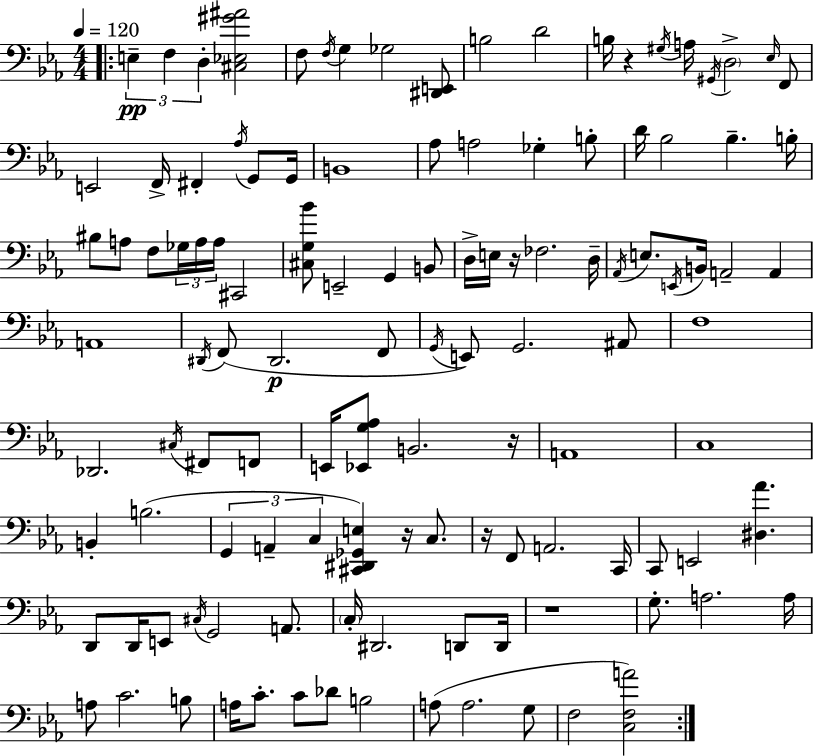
{
  \clef bass
  \numericTimeSignature
  \time 4/4
  \key c \minor
  \tempo 4 = 120
  \repeat volta 2 { \bar ".|:" \tuplet 3/2 { e4--\pp f4 d4-. } <cis ees gis' ais'>2 | f8 \acciaccatura { f16 } g4 ges2 <dis, e,>8 | b2 d'2 | b16 r4 \acciaccatura { gis16 } a16 \acciaccatura { gis,16 } \parenthesize d2-> \grace { ees16 } f,8 | \break e,2 f,16-> fis,4-. \acciaccatura { aes16 } g,8 g,16 | b,1 | aes8 a2 ges4-. b8-. | d'16 bes2 bes4.-- b16-. | \break bis8 a8 f8 \tuplet 3/2 { ges16 a16 a16 } cis,2 | <cis g bes'>8 e,2-- g,4 b,8 | d16-> e16 r16 fes2. d16-- | \acciaccatura { aes,16 } e8. \acciaccatura { e,16 } b,16 a,2-- a,4 | \break a,1 | \acciaccatura { dis,16 } f,8( dis,2.\p f,8 | \acciaccatura { g,16 }) e,8 g,2. ais,8 | f1 | \break des,2. \acciaccatura { cis16 } fis,8 f,8 | e,16 <ees, g aes>8 b,2. r16 | a,1 | c1 | \break b,4-. b2.( | \tuplet 3/2 { g,4 a,4-- c4 } <cis, dis, ges, e>4) r16 c8. | r16 f,8 a,2. c,16 | c,8 e,2 <dis aes'>4. | \break d,8 d,16 e,8 \acciaccatura { cis16 } g,2 a,8. | \parenthesize c16-. dis,2. d,8 d,16 | r1 | g8.-. a2. a16 | \break a8 c'2. b8 | a16 c'8.-. c'8 des'8 b2 | a8( a2. g8 | f2 <c f a'>2) | \break }
}